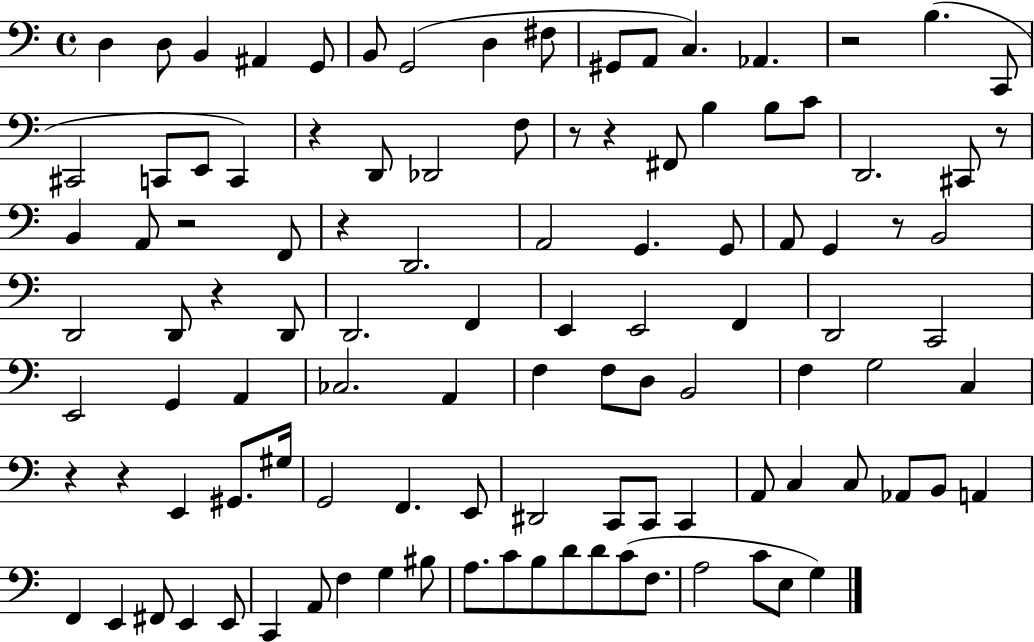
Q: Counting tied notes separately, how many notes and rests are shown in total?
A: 108